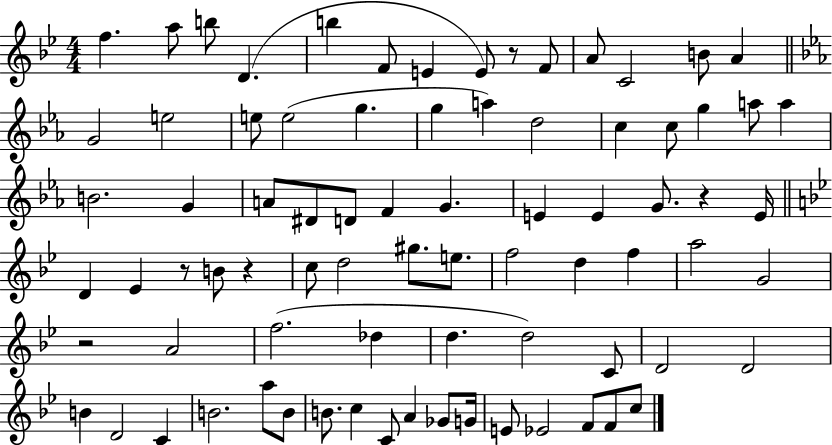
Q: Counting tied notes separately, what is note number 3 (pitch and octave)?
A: B5